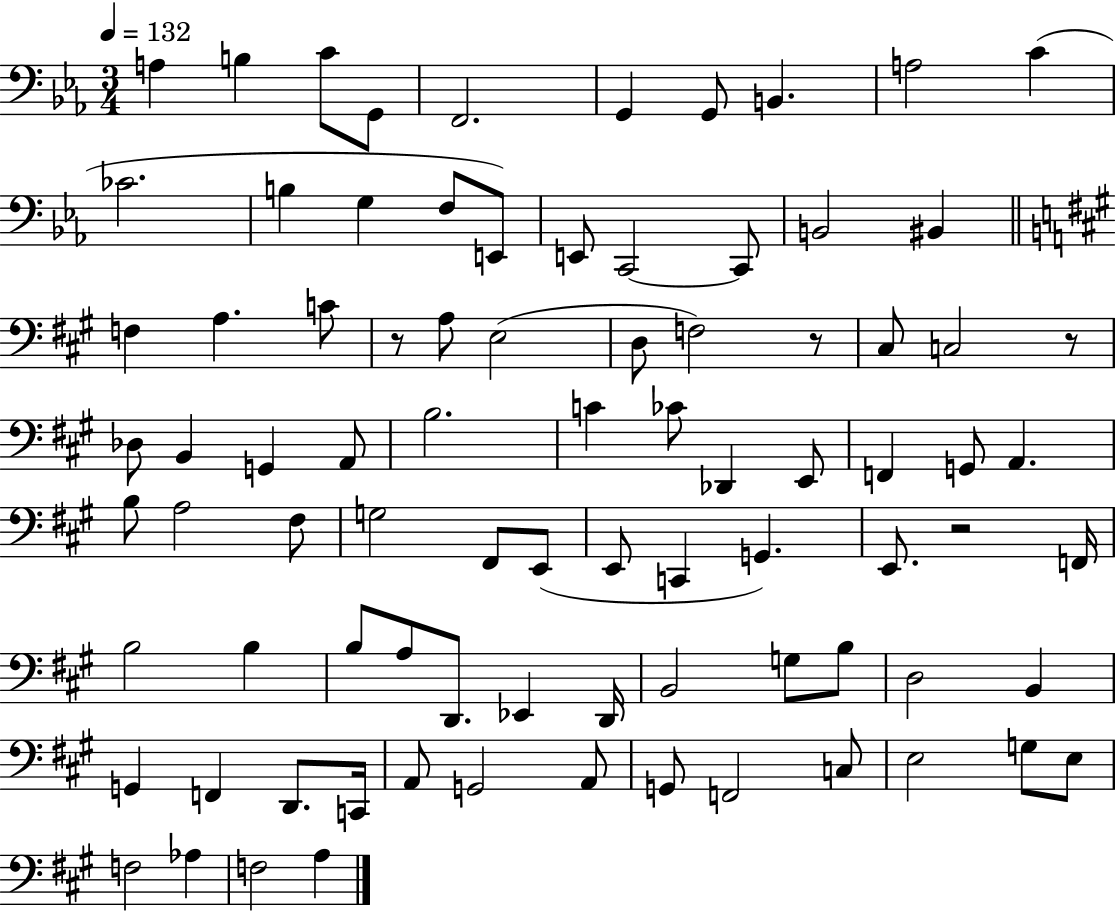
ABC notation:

X:1
T:
M:3/4
L:1/8
Q:1/4=132
K:Eb clef=bass
=A,2 =B,2 C G,, | F,,6 | G,,2 G,, =B,,3 | =A,4 (C2 |
_C6 | =B,2 G,2 F, =E,,) | =E,, C,,4- C,, | =B,,4 ^B,,2 ||
K:A clef=bass
=F,2 A,3 =C | z A, (E,4 | D, =F,4) z | C, =C,4 z |
_D, B,,2 =G,,2 A,, | B,6 | =C2 _C _D,,2 E,, | =F,,2 =G,, A,,3 |
B, A,4 F, | =G,4 F,, (E,, | E,, =C,,2 =G,,3) | E,,3/2 z4 =F,,/2 |
B,4 B,2 | B, A, D,,3/2 _E,,2 D,,/2 | B,,4 =G, B, | D,4 B,,2 |
=G,,2 =F,,2 D,,3/2 =C,,/2 | A,, =G,,4 A,, | =G,, =F,,4 =C, | E,4 =G, E, |
=F,4 _A,2 | =F,4 A,2 |]